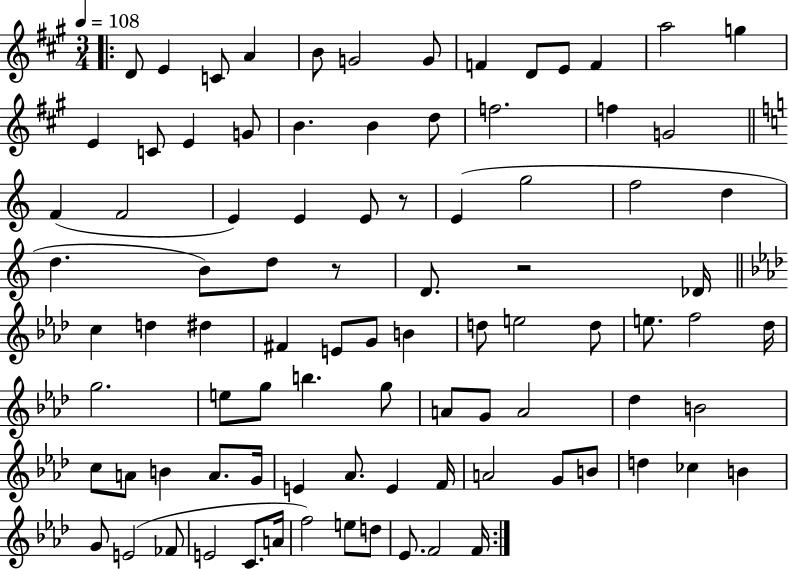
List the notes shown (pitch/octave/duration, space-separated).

D4/e E4/q C4/e A4/q B4/e G4/h G4/e F4/q D4/e E4/e F4/q A5/h G5/q E4/q C4/e E4/q G4/e B4/q. B4/q D5/e F5/h. F5/q G4/h F4/q F4/h E4/q E4/q E4/e R/e E4/q G5/h F5/h D5/q D5/q. B4/e D5/e R/e D4/e. R/h Db4/s C5/q D5/q D#5/q F#4/q E4/e G4/e B4/q D5/e E5/h D5/e E5/e. F5/h Db5/s G5/h. E5/e G5/e B5/q. G5/e A4/e G4/e A4/h Db5/q B4/h C5/e A4/e B4/q A4/e. G4/s E4/q Ab4/e. E4/q F4/s A4/h G4/e B4/e D5/q Cb5/q B4/q G4/e E4/h Fb4/e E4/h C4/e. A4/s F5/h E5/e D5/e Eb4/e. F4/h F4/s